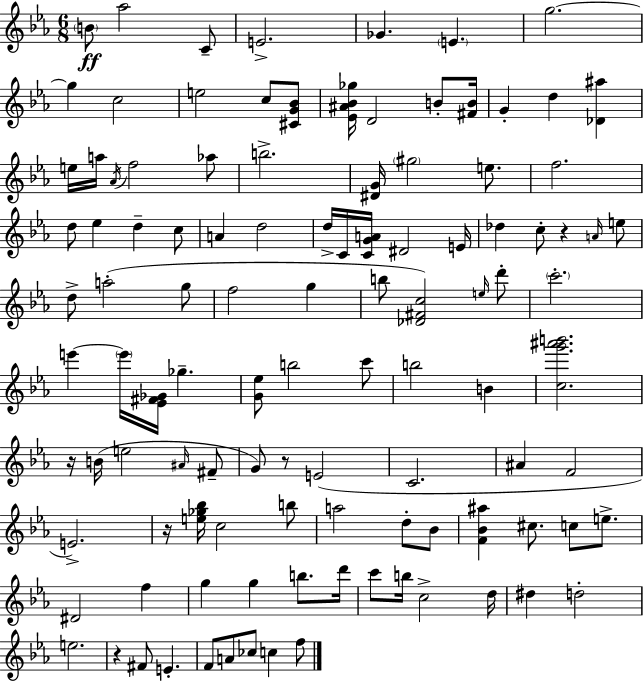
B4/e Ab5/h C4/e E4/h. Gb4/q. E4/q. G5/h. G5/q C5/h E5/h C5/e [C#4,G4,Bb4]/e [Eb4,A#4,Bb4,Gb5]/s D4/h B4/e [F#4,B4]/s G4/q D5/q [Db4,A#5]/q E5/s A5/s {Ab4/s} F5/h Ab5/e B5/h. [D#4,G4]/s G#5/h E5/e. F5/h. D5/e Eb5/q D5/q C5/e A4/q D5/h D5/s C4/s [C4,G4,A4]/s D#4/h E4/s Db5/q C5/e R/q {A4/s} E5/e D5/e A5/h G5/e F5/h G5/q B5/e [Db4,F#4,C5]/h {E5/s} D6/e C6/h. E6/q E6/s [Eb4,F#4,Gb4]/s Gb5/q. [G4,Eb5]/e B5/h C6/e B5/h B4/q [C5,G6,A#6,B6]/h. R/s B4/s E5/h {A#4/s} F#4/e G4/e R/e E4/h C4/h. A#4/q F4/h E4/h. R/s [E5,Gb5,Bb5]/s C5/h B5/e A5/h D5/e Bb4/e [F4,Bb4,A#5]/q C#5/e. C5/e E5/e. D#4/h F5/q G5/q G5/q B5/e. D6/s C6/e B5/s C5/h D5/s D#5/q D5/h E5/h. R/q F#4/e E4/q. F4/e A4/e Cb5/e C5/q F5/e